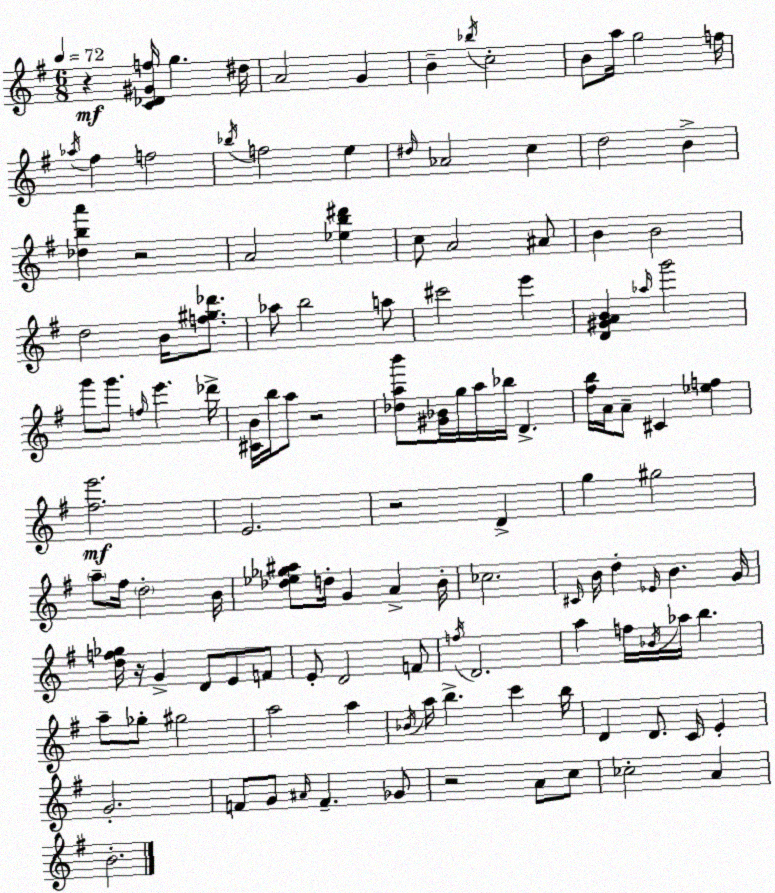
X:1
T:
M:6/8
L:1/8
Q:1/4=72
K:Em
!mf!z2 [C_D^G=f]/2 =g3 ^d/2 | A4 G2 | !tenuto!B2 {/_b/2} .c4 | B a/2 g4 =f/2 |
{/_a/2} f2 =f4 | {/_b/2} =f4 e2 | {^d/2} _A4 c2 | d4 !accent!B2 |
[_dba']2 z4 | A4 [_eb^d']2 | c A4 ^A | B2 B4 |
d4 B/2 [=f^g_d']3/2 | _a b4 =a | ^c'4 e'2 | [D^GAB]2 {_a/2} =g'4 |
g' g'3/2 {=f/2} e'3 !accent!_d'/2 | [^CB]/2 b/2 a z4 | [_dab'] [^G_B]/2 =g/2 a/2 _b/2 !accent!=D3 | [fb]/2 A/2 !tenuto!A ^C2 [_e=f]2 |
!mf![fe']6 | E6 | z4 !accent!D2 | g2 ^g4 |
!tenuto!a f/2 .d4 B/2 | [_d_e_g^a] .=d/2 =G2 !accent!=A2 .B/2 | _c6 | {^C/2} B/2 .d2 {_E/2} B3 G/2 |
[d=f_g]/2 z/2 !accent!=G2 D E =F | .E D4 =F | {/=f/2} D6 | a2 =f/2 {/_B/2} _a/2 =b3 |
!tenuto!a ._g ^g4 | a4 a2 | {/_B/2} a/2 !accent!=b3 c'2 =b/2 | D2 D3/2 C/2 .E2 |
.G6 | =F G {^A/2} !tenuto!=F3 _G | z4 A c | ._c4 A2 |
.B6 |]